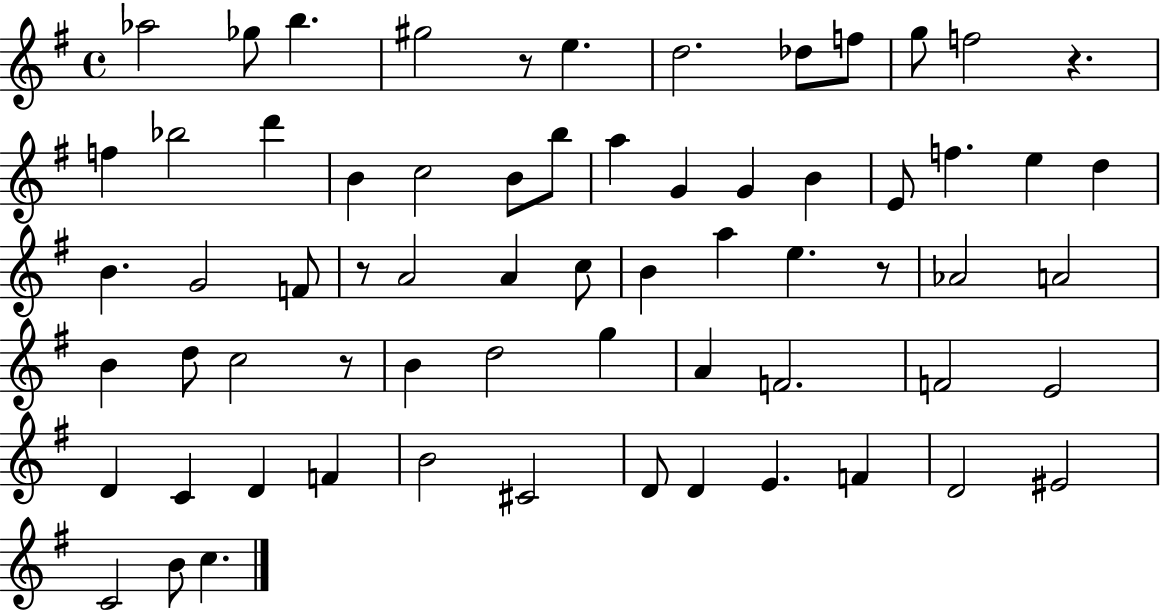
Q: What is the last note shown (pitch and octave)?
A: C5